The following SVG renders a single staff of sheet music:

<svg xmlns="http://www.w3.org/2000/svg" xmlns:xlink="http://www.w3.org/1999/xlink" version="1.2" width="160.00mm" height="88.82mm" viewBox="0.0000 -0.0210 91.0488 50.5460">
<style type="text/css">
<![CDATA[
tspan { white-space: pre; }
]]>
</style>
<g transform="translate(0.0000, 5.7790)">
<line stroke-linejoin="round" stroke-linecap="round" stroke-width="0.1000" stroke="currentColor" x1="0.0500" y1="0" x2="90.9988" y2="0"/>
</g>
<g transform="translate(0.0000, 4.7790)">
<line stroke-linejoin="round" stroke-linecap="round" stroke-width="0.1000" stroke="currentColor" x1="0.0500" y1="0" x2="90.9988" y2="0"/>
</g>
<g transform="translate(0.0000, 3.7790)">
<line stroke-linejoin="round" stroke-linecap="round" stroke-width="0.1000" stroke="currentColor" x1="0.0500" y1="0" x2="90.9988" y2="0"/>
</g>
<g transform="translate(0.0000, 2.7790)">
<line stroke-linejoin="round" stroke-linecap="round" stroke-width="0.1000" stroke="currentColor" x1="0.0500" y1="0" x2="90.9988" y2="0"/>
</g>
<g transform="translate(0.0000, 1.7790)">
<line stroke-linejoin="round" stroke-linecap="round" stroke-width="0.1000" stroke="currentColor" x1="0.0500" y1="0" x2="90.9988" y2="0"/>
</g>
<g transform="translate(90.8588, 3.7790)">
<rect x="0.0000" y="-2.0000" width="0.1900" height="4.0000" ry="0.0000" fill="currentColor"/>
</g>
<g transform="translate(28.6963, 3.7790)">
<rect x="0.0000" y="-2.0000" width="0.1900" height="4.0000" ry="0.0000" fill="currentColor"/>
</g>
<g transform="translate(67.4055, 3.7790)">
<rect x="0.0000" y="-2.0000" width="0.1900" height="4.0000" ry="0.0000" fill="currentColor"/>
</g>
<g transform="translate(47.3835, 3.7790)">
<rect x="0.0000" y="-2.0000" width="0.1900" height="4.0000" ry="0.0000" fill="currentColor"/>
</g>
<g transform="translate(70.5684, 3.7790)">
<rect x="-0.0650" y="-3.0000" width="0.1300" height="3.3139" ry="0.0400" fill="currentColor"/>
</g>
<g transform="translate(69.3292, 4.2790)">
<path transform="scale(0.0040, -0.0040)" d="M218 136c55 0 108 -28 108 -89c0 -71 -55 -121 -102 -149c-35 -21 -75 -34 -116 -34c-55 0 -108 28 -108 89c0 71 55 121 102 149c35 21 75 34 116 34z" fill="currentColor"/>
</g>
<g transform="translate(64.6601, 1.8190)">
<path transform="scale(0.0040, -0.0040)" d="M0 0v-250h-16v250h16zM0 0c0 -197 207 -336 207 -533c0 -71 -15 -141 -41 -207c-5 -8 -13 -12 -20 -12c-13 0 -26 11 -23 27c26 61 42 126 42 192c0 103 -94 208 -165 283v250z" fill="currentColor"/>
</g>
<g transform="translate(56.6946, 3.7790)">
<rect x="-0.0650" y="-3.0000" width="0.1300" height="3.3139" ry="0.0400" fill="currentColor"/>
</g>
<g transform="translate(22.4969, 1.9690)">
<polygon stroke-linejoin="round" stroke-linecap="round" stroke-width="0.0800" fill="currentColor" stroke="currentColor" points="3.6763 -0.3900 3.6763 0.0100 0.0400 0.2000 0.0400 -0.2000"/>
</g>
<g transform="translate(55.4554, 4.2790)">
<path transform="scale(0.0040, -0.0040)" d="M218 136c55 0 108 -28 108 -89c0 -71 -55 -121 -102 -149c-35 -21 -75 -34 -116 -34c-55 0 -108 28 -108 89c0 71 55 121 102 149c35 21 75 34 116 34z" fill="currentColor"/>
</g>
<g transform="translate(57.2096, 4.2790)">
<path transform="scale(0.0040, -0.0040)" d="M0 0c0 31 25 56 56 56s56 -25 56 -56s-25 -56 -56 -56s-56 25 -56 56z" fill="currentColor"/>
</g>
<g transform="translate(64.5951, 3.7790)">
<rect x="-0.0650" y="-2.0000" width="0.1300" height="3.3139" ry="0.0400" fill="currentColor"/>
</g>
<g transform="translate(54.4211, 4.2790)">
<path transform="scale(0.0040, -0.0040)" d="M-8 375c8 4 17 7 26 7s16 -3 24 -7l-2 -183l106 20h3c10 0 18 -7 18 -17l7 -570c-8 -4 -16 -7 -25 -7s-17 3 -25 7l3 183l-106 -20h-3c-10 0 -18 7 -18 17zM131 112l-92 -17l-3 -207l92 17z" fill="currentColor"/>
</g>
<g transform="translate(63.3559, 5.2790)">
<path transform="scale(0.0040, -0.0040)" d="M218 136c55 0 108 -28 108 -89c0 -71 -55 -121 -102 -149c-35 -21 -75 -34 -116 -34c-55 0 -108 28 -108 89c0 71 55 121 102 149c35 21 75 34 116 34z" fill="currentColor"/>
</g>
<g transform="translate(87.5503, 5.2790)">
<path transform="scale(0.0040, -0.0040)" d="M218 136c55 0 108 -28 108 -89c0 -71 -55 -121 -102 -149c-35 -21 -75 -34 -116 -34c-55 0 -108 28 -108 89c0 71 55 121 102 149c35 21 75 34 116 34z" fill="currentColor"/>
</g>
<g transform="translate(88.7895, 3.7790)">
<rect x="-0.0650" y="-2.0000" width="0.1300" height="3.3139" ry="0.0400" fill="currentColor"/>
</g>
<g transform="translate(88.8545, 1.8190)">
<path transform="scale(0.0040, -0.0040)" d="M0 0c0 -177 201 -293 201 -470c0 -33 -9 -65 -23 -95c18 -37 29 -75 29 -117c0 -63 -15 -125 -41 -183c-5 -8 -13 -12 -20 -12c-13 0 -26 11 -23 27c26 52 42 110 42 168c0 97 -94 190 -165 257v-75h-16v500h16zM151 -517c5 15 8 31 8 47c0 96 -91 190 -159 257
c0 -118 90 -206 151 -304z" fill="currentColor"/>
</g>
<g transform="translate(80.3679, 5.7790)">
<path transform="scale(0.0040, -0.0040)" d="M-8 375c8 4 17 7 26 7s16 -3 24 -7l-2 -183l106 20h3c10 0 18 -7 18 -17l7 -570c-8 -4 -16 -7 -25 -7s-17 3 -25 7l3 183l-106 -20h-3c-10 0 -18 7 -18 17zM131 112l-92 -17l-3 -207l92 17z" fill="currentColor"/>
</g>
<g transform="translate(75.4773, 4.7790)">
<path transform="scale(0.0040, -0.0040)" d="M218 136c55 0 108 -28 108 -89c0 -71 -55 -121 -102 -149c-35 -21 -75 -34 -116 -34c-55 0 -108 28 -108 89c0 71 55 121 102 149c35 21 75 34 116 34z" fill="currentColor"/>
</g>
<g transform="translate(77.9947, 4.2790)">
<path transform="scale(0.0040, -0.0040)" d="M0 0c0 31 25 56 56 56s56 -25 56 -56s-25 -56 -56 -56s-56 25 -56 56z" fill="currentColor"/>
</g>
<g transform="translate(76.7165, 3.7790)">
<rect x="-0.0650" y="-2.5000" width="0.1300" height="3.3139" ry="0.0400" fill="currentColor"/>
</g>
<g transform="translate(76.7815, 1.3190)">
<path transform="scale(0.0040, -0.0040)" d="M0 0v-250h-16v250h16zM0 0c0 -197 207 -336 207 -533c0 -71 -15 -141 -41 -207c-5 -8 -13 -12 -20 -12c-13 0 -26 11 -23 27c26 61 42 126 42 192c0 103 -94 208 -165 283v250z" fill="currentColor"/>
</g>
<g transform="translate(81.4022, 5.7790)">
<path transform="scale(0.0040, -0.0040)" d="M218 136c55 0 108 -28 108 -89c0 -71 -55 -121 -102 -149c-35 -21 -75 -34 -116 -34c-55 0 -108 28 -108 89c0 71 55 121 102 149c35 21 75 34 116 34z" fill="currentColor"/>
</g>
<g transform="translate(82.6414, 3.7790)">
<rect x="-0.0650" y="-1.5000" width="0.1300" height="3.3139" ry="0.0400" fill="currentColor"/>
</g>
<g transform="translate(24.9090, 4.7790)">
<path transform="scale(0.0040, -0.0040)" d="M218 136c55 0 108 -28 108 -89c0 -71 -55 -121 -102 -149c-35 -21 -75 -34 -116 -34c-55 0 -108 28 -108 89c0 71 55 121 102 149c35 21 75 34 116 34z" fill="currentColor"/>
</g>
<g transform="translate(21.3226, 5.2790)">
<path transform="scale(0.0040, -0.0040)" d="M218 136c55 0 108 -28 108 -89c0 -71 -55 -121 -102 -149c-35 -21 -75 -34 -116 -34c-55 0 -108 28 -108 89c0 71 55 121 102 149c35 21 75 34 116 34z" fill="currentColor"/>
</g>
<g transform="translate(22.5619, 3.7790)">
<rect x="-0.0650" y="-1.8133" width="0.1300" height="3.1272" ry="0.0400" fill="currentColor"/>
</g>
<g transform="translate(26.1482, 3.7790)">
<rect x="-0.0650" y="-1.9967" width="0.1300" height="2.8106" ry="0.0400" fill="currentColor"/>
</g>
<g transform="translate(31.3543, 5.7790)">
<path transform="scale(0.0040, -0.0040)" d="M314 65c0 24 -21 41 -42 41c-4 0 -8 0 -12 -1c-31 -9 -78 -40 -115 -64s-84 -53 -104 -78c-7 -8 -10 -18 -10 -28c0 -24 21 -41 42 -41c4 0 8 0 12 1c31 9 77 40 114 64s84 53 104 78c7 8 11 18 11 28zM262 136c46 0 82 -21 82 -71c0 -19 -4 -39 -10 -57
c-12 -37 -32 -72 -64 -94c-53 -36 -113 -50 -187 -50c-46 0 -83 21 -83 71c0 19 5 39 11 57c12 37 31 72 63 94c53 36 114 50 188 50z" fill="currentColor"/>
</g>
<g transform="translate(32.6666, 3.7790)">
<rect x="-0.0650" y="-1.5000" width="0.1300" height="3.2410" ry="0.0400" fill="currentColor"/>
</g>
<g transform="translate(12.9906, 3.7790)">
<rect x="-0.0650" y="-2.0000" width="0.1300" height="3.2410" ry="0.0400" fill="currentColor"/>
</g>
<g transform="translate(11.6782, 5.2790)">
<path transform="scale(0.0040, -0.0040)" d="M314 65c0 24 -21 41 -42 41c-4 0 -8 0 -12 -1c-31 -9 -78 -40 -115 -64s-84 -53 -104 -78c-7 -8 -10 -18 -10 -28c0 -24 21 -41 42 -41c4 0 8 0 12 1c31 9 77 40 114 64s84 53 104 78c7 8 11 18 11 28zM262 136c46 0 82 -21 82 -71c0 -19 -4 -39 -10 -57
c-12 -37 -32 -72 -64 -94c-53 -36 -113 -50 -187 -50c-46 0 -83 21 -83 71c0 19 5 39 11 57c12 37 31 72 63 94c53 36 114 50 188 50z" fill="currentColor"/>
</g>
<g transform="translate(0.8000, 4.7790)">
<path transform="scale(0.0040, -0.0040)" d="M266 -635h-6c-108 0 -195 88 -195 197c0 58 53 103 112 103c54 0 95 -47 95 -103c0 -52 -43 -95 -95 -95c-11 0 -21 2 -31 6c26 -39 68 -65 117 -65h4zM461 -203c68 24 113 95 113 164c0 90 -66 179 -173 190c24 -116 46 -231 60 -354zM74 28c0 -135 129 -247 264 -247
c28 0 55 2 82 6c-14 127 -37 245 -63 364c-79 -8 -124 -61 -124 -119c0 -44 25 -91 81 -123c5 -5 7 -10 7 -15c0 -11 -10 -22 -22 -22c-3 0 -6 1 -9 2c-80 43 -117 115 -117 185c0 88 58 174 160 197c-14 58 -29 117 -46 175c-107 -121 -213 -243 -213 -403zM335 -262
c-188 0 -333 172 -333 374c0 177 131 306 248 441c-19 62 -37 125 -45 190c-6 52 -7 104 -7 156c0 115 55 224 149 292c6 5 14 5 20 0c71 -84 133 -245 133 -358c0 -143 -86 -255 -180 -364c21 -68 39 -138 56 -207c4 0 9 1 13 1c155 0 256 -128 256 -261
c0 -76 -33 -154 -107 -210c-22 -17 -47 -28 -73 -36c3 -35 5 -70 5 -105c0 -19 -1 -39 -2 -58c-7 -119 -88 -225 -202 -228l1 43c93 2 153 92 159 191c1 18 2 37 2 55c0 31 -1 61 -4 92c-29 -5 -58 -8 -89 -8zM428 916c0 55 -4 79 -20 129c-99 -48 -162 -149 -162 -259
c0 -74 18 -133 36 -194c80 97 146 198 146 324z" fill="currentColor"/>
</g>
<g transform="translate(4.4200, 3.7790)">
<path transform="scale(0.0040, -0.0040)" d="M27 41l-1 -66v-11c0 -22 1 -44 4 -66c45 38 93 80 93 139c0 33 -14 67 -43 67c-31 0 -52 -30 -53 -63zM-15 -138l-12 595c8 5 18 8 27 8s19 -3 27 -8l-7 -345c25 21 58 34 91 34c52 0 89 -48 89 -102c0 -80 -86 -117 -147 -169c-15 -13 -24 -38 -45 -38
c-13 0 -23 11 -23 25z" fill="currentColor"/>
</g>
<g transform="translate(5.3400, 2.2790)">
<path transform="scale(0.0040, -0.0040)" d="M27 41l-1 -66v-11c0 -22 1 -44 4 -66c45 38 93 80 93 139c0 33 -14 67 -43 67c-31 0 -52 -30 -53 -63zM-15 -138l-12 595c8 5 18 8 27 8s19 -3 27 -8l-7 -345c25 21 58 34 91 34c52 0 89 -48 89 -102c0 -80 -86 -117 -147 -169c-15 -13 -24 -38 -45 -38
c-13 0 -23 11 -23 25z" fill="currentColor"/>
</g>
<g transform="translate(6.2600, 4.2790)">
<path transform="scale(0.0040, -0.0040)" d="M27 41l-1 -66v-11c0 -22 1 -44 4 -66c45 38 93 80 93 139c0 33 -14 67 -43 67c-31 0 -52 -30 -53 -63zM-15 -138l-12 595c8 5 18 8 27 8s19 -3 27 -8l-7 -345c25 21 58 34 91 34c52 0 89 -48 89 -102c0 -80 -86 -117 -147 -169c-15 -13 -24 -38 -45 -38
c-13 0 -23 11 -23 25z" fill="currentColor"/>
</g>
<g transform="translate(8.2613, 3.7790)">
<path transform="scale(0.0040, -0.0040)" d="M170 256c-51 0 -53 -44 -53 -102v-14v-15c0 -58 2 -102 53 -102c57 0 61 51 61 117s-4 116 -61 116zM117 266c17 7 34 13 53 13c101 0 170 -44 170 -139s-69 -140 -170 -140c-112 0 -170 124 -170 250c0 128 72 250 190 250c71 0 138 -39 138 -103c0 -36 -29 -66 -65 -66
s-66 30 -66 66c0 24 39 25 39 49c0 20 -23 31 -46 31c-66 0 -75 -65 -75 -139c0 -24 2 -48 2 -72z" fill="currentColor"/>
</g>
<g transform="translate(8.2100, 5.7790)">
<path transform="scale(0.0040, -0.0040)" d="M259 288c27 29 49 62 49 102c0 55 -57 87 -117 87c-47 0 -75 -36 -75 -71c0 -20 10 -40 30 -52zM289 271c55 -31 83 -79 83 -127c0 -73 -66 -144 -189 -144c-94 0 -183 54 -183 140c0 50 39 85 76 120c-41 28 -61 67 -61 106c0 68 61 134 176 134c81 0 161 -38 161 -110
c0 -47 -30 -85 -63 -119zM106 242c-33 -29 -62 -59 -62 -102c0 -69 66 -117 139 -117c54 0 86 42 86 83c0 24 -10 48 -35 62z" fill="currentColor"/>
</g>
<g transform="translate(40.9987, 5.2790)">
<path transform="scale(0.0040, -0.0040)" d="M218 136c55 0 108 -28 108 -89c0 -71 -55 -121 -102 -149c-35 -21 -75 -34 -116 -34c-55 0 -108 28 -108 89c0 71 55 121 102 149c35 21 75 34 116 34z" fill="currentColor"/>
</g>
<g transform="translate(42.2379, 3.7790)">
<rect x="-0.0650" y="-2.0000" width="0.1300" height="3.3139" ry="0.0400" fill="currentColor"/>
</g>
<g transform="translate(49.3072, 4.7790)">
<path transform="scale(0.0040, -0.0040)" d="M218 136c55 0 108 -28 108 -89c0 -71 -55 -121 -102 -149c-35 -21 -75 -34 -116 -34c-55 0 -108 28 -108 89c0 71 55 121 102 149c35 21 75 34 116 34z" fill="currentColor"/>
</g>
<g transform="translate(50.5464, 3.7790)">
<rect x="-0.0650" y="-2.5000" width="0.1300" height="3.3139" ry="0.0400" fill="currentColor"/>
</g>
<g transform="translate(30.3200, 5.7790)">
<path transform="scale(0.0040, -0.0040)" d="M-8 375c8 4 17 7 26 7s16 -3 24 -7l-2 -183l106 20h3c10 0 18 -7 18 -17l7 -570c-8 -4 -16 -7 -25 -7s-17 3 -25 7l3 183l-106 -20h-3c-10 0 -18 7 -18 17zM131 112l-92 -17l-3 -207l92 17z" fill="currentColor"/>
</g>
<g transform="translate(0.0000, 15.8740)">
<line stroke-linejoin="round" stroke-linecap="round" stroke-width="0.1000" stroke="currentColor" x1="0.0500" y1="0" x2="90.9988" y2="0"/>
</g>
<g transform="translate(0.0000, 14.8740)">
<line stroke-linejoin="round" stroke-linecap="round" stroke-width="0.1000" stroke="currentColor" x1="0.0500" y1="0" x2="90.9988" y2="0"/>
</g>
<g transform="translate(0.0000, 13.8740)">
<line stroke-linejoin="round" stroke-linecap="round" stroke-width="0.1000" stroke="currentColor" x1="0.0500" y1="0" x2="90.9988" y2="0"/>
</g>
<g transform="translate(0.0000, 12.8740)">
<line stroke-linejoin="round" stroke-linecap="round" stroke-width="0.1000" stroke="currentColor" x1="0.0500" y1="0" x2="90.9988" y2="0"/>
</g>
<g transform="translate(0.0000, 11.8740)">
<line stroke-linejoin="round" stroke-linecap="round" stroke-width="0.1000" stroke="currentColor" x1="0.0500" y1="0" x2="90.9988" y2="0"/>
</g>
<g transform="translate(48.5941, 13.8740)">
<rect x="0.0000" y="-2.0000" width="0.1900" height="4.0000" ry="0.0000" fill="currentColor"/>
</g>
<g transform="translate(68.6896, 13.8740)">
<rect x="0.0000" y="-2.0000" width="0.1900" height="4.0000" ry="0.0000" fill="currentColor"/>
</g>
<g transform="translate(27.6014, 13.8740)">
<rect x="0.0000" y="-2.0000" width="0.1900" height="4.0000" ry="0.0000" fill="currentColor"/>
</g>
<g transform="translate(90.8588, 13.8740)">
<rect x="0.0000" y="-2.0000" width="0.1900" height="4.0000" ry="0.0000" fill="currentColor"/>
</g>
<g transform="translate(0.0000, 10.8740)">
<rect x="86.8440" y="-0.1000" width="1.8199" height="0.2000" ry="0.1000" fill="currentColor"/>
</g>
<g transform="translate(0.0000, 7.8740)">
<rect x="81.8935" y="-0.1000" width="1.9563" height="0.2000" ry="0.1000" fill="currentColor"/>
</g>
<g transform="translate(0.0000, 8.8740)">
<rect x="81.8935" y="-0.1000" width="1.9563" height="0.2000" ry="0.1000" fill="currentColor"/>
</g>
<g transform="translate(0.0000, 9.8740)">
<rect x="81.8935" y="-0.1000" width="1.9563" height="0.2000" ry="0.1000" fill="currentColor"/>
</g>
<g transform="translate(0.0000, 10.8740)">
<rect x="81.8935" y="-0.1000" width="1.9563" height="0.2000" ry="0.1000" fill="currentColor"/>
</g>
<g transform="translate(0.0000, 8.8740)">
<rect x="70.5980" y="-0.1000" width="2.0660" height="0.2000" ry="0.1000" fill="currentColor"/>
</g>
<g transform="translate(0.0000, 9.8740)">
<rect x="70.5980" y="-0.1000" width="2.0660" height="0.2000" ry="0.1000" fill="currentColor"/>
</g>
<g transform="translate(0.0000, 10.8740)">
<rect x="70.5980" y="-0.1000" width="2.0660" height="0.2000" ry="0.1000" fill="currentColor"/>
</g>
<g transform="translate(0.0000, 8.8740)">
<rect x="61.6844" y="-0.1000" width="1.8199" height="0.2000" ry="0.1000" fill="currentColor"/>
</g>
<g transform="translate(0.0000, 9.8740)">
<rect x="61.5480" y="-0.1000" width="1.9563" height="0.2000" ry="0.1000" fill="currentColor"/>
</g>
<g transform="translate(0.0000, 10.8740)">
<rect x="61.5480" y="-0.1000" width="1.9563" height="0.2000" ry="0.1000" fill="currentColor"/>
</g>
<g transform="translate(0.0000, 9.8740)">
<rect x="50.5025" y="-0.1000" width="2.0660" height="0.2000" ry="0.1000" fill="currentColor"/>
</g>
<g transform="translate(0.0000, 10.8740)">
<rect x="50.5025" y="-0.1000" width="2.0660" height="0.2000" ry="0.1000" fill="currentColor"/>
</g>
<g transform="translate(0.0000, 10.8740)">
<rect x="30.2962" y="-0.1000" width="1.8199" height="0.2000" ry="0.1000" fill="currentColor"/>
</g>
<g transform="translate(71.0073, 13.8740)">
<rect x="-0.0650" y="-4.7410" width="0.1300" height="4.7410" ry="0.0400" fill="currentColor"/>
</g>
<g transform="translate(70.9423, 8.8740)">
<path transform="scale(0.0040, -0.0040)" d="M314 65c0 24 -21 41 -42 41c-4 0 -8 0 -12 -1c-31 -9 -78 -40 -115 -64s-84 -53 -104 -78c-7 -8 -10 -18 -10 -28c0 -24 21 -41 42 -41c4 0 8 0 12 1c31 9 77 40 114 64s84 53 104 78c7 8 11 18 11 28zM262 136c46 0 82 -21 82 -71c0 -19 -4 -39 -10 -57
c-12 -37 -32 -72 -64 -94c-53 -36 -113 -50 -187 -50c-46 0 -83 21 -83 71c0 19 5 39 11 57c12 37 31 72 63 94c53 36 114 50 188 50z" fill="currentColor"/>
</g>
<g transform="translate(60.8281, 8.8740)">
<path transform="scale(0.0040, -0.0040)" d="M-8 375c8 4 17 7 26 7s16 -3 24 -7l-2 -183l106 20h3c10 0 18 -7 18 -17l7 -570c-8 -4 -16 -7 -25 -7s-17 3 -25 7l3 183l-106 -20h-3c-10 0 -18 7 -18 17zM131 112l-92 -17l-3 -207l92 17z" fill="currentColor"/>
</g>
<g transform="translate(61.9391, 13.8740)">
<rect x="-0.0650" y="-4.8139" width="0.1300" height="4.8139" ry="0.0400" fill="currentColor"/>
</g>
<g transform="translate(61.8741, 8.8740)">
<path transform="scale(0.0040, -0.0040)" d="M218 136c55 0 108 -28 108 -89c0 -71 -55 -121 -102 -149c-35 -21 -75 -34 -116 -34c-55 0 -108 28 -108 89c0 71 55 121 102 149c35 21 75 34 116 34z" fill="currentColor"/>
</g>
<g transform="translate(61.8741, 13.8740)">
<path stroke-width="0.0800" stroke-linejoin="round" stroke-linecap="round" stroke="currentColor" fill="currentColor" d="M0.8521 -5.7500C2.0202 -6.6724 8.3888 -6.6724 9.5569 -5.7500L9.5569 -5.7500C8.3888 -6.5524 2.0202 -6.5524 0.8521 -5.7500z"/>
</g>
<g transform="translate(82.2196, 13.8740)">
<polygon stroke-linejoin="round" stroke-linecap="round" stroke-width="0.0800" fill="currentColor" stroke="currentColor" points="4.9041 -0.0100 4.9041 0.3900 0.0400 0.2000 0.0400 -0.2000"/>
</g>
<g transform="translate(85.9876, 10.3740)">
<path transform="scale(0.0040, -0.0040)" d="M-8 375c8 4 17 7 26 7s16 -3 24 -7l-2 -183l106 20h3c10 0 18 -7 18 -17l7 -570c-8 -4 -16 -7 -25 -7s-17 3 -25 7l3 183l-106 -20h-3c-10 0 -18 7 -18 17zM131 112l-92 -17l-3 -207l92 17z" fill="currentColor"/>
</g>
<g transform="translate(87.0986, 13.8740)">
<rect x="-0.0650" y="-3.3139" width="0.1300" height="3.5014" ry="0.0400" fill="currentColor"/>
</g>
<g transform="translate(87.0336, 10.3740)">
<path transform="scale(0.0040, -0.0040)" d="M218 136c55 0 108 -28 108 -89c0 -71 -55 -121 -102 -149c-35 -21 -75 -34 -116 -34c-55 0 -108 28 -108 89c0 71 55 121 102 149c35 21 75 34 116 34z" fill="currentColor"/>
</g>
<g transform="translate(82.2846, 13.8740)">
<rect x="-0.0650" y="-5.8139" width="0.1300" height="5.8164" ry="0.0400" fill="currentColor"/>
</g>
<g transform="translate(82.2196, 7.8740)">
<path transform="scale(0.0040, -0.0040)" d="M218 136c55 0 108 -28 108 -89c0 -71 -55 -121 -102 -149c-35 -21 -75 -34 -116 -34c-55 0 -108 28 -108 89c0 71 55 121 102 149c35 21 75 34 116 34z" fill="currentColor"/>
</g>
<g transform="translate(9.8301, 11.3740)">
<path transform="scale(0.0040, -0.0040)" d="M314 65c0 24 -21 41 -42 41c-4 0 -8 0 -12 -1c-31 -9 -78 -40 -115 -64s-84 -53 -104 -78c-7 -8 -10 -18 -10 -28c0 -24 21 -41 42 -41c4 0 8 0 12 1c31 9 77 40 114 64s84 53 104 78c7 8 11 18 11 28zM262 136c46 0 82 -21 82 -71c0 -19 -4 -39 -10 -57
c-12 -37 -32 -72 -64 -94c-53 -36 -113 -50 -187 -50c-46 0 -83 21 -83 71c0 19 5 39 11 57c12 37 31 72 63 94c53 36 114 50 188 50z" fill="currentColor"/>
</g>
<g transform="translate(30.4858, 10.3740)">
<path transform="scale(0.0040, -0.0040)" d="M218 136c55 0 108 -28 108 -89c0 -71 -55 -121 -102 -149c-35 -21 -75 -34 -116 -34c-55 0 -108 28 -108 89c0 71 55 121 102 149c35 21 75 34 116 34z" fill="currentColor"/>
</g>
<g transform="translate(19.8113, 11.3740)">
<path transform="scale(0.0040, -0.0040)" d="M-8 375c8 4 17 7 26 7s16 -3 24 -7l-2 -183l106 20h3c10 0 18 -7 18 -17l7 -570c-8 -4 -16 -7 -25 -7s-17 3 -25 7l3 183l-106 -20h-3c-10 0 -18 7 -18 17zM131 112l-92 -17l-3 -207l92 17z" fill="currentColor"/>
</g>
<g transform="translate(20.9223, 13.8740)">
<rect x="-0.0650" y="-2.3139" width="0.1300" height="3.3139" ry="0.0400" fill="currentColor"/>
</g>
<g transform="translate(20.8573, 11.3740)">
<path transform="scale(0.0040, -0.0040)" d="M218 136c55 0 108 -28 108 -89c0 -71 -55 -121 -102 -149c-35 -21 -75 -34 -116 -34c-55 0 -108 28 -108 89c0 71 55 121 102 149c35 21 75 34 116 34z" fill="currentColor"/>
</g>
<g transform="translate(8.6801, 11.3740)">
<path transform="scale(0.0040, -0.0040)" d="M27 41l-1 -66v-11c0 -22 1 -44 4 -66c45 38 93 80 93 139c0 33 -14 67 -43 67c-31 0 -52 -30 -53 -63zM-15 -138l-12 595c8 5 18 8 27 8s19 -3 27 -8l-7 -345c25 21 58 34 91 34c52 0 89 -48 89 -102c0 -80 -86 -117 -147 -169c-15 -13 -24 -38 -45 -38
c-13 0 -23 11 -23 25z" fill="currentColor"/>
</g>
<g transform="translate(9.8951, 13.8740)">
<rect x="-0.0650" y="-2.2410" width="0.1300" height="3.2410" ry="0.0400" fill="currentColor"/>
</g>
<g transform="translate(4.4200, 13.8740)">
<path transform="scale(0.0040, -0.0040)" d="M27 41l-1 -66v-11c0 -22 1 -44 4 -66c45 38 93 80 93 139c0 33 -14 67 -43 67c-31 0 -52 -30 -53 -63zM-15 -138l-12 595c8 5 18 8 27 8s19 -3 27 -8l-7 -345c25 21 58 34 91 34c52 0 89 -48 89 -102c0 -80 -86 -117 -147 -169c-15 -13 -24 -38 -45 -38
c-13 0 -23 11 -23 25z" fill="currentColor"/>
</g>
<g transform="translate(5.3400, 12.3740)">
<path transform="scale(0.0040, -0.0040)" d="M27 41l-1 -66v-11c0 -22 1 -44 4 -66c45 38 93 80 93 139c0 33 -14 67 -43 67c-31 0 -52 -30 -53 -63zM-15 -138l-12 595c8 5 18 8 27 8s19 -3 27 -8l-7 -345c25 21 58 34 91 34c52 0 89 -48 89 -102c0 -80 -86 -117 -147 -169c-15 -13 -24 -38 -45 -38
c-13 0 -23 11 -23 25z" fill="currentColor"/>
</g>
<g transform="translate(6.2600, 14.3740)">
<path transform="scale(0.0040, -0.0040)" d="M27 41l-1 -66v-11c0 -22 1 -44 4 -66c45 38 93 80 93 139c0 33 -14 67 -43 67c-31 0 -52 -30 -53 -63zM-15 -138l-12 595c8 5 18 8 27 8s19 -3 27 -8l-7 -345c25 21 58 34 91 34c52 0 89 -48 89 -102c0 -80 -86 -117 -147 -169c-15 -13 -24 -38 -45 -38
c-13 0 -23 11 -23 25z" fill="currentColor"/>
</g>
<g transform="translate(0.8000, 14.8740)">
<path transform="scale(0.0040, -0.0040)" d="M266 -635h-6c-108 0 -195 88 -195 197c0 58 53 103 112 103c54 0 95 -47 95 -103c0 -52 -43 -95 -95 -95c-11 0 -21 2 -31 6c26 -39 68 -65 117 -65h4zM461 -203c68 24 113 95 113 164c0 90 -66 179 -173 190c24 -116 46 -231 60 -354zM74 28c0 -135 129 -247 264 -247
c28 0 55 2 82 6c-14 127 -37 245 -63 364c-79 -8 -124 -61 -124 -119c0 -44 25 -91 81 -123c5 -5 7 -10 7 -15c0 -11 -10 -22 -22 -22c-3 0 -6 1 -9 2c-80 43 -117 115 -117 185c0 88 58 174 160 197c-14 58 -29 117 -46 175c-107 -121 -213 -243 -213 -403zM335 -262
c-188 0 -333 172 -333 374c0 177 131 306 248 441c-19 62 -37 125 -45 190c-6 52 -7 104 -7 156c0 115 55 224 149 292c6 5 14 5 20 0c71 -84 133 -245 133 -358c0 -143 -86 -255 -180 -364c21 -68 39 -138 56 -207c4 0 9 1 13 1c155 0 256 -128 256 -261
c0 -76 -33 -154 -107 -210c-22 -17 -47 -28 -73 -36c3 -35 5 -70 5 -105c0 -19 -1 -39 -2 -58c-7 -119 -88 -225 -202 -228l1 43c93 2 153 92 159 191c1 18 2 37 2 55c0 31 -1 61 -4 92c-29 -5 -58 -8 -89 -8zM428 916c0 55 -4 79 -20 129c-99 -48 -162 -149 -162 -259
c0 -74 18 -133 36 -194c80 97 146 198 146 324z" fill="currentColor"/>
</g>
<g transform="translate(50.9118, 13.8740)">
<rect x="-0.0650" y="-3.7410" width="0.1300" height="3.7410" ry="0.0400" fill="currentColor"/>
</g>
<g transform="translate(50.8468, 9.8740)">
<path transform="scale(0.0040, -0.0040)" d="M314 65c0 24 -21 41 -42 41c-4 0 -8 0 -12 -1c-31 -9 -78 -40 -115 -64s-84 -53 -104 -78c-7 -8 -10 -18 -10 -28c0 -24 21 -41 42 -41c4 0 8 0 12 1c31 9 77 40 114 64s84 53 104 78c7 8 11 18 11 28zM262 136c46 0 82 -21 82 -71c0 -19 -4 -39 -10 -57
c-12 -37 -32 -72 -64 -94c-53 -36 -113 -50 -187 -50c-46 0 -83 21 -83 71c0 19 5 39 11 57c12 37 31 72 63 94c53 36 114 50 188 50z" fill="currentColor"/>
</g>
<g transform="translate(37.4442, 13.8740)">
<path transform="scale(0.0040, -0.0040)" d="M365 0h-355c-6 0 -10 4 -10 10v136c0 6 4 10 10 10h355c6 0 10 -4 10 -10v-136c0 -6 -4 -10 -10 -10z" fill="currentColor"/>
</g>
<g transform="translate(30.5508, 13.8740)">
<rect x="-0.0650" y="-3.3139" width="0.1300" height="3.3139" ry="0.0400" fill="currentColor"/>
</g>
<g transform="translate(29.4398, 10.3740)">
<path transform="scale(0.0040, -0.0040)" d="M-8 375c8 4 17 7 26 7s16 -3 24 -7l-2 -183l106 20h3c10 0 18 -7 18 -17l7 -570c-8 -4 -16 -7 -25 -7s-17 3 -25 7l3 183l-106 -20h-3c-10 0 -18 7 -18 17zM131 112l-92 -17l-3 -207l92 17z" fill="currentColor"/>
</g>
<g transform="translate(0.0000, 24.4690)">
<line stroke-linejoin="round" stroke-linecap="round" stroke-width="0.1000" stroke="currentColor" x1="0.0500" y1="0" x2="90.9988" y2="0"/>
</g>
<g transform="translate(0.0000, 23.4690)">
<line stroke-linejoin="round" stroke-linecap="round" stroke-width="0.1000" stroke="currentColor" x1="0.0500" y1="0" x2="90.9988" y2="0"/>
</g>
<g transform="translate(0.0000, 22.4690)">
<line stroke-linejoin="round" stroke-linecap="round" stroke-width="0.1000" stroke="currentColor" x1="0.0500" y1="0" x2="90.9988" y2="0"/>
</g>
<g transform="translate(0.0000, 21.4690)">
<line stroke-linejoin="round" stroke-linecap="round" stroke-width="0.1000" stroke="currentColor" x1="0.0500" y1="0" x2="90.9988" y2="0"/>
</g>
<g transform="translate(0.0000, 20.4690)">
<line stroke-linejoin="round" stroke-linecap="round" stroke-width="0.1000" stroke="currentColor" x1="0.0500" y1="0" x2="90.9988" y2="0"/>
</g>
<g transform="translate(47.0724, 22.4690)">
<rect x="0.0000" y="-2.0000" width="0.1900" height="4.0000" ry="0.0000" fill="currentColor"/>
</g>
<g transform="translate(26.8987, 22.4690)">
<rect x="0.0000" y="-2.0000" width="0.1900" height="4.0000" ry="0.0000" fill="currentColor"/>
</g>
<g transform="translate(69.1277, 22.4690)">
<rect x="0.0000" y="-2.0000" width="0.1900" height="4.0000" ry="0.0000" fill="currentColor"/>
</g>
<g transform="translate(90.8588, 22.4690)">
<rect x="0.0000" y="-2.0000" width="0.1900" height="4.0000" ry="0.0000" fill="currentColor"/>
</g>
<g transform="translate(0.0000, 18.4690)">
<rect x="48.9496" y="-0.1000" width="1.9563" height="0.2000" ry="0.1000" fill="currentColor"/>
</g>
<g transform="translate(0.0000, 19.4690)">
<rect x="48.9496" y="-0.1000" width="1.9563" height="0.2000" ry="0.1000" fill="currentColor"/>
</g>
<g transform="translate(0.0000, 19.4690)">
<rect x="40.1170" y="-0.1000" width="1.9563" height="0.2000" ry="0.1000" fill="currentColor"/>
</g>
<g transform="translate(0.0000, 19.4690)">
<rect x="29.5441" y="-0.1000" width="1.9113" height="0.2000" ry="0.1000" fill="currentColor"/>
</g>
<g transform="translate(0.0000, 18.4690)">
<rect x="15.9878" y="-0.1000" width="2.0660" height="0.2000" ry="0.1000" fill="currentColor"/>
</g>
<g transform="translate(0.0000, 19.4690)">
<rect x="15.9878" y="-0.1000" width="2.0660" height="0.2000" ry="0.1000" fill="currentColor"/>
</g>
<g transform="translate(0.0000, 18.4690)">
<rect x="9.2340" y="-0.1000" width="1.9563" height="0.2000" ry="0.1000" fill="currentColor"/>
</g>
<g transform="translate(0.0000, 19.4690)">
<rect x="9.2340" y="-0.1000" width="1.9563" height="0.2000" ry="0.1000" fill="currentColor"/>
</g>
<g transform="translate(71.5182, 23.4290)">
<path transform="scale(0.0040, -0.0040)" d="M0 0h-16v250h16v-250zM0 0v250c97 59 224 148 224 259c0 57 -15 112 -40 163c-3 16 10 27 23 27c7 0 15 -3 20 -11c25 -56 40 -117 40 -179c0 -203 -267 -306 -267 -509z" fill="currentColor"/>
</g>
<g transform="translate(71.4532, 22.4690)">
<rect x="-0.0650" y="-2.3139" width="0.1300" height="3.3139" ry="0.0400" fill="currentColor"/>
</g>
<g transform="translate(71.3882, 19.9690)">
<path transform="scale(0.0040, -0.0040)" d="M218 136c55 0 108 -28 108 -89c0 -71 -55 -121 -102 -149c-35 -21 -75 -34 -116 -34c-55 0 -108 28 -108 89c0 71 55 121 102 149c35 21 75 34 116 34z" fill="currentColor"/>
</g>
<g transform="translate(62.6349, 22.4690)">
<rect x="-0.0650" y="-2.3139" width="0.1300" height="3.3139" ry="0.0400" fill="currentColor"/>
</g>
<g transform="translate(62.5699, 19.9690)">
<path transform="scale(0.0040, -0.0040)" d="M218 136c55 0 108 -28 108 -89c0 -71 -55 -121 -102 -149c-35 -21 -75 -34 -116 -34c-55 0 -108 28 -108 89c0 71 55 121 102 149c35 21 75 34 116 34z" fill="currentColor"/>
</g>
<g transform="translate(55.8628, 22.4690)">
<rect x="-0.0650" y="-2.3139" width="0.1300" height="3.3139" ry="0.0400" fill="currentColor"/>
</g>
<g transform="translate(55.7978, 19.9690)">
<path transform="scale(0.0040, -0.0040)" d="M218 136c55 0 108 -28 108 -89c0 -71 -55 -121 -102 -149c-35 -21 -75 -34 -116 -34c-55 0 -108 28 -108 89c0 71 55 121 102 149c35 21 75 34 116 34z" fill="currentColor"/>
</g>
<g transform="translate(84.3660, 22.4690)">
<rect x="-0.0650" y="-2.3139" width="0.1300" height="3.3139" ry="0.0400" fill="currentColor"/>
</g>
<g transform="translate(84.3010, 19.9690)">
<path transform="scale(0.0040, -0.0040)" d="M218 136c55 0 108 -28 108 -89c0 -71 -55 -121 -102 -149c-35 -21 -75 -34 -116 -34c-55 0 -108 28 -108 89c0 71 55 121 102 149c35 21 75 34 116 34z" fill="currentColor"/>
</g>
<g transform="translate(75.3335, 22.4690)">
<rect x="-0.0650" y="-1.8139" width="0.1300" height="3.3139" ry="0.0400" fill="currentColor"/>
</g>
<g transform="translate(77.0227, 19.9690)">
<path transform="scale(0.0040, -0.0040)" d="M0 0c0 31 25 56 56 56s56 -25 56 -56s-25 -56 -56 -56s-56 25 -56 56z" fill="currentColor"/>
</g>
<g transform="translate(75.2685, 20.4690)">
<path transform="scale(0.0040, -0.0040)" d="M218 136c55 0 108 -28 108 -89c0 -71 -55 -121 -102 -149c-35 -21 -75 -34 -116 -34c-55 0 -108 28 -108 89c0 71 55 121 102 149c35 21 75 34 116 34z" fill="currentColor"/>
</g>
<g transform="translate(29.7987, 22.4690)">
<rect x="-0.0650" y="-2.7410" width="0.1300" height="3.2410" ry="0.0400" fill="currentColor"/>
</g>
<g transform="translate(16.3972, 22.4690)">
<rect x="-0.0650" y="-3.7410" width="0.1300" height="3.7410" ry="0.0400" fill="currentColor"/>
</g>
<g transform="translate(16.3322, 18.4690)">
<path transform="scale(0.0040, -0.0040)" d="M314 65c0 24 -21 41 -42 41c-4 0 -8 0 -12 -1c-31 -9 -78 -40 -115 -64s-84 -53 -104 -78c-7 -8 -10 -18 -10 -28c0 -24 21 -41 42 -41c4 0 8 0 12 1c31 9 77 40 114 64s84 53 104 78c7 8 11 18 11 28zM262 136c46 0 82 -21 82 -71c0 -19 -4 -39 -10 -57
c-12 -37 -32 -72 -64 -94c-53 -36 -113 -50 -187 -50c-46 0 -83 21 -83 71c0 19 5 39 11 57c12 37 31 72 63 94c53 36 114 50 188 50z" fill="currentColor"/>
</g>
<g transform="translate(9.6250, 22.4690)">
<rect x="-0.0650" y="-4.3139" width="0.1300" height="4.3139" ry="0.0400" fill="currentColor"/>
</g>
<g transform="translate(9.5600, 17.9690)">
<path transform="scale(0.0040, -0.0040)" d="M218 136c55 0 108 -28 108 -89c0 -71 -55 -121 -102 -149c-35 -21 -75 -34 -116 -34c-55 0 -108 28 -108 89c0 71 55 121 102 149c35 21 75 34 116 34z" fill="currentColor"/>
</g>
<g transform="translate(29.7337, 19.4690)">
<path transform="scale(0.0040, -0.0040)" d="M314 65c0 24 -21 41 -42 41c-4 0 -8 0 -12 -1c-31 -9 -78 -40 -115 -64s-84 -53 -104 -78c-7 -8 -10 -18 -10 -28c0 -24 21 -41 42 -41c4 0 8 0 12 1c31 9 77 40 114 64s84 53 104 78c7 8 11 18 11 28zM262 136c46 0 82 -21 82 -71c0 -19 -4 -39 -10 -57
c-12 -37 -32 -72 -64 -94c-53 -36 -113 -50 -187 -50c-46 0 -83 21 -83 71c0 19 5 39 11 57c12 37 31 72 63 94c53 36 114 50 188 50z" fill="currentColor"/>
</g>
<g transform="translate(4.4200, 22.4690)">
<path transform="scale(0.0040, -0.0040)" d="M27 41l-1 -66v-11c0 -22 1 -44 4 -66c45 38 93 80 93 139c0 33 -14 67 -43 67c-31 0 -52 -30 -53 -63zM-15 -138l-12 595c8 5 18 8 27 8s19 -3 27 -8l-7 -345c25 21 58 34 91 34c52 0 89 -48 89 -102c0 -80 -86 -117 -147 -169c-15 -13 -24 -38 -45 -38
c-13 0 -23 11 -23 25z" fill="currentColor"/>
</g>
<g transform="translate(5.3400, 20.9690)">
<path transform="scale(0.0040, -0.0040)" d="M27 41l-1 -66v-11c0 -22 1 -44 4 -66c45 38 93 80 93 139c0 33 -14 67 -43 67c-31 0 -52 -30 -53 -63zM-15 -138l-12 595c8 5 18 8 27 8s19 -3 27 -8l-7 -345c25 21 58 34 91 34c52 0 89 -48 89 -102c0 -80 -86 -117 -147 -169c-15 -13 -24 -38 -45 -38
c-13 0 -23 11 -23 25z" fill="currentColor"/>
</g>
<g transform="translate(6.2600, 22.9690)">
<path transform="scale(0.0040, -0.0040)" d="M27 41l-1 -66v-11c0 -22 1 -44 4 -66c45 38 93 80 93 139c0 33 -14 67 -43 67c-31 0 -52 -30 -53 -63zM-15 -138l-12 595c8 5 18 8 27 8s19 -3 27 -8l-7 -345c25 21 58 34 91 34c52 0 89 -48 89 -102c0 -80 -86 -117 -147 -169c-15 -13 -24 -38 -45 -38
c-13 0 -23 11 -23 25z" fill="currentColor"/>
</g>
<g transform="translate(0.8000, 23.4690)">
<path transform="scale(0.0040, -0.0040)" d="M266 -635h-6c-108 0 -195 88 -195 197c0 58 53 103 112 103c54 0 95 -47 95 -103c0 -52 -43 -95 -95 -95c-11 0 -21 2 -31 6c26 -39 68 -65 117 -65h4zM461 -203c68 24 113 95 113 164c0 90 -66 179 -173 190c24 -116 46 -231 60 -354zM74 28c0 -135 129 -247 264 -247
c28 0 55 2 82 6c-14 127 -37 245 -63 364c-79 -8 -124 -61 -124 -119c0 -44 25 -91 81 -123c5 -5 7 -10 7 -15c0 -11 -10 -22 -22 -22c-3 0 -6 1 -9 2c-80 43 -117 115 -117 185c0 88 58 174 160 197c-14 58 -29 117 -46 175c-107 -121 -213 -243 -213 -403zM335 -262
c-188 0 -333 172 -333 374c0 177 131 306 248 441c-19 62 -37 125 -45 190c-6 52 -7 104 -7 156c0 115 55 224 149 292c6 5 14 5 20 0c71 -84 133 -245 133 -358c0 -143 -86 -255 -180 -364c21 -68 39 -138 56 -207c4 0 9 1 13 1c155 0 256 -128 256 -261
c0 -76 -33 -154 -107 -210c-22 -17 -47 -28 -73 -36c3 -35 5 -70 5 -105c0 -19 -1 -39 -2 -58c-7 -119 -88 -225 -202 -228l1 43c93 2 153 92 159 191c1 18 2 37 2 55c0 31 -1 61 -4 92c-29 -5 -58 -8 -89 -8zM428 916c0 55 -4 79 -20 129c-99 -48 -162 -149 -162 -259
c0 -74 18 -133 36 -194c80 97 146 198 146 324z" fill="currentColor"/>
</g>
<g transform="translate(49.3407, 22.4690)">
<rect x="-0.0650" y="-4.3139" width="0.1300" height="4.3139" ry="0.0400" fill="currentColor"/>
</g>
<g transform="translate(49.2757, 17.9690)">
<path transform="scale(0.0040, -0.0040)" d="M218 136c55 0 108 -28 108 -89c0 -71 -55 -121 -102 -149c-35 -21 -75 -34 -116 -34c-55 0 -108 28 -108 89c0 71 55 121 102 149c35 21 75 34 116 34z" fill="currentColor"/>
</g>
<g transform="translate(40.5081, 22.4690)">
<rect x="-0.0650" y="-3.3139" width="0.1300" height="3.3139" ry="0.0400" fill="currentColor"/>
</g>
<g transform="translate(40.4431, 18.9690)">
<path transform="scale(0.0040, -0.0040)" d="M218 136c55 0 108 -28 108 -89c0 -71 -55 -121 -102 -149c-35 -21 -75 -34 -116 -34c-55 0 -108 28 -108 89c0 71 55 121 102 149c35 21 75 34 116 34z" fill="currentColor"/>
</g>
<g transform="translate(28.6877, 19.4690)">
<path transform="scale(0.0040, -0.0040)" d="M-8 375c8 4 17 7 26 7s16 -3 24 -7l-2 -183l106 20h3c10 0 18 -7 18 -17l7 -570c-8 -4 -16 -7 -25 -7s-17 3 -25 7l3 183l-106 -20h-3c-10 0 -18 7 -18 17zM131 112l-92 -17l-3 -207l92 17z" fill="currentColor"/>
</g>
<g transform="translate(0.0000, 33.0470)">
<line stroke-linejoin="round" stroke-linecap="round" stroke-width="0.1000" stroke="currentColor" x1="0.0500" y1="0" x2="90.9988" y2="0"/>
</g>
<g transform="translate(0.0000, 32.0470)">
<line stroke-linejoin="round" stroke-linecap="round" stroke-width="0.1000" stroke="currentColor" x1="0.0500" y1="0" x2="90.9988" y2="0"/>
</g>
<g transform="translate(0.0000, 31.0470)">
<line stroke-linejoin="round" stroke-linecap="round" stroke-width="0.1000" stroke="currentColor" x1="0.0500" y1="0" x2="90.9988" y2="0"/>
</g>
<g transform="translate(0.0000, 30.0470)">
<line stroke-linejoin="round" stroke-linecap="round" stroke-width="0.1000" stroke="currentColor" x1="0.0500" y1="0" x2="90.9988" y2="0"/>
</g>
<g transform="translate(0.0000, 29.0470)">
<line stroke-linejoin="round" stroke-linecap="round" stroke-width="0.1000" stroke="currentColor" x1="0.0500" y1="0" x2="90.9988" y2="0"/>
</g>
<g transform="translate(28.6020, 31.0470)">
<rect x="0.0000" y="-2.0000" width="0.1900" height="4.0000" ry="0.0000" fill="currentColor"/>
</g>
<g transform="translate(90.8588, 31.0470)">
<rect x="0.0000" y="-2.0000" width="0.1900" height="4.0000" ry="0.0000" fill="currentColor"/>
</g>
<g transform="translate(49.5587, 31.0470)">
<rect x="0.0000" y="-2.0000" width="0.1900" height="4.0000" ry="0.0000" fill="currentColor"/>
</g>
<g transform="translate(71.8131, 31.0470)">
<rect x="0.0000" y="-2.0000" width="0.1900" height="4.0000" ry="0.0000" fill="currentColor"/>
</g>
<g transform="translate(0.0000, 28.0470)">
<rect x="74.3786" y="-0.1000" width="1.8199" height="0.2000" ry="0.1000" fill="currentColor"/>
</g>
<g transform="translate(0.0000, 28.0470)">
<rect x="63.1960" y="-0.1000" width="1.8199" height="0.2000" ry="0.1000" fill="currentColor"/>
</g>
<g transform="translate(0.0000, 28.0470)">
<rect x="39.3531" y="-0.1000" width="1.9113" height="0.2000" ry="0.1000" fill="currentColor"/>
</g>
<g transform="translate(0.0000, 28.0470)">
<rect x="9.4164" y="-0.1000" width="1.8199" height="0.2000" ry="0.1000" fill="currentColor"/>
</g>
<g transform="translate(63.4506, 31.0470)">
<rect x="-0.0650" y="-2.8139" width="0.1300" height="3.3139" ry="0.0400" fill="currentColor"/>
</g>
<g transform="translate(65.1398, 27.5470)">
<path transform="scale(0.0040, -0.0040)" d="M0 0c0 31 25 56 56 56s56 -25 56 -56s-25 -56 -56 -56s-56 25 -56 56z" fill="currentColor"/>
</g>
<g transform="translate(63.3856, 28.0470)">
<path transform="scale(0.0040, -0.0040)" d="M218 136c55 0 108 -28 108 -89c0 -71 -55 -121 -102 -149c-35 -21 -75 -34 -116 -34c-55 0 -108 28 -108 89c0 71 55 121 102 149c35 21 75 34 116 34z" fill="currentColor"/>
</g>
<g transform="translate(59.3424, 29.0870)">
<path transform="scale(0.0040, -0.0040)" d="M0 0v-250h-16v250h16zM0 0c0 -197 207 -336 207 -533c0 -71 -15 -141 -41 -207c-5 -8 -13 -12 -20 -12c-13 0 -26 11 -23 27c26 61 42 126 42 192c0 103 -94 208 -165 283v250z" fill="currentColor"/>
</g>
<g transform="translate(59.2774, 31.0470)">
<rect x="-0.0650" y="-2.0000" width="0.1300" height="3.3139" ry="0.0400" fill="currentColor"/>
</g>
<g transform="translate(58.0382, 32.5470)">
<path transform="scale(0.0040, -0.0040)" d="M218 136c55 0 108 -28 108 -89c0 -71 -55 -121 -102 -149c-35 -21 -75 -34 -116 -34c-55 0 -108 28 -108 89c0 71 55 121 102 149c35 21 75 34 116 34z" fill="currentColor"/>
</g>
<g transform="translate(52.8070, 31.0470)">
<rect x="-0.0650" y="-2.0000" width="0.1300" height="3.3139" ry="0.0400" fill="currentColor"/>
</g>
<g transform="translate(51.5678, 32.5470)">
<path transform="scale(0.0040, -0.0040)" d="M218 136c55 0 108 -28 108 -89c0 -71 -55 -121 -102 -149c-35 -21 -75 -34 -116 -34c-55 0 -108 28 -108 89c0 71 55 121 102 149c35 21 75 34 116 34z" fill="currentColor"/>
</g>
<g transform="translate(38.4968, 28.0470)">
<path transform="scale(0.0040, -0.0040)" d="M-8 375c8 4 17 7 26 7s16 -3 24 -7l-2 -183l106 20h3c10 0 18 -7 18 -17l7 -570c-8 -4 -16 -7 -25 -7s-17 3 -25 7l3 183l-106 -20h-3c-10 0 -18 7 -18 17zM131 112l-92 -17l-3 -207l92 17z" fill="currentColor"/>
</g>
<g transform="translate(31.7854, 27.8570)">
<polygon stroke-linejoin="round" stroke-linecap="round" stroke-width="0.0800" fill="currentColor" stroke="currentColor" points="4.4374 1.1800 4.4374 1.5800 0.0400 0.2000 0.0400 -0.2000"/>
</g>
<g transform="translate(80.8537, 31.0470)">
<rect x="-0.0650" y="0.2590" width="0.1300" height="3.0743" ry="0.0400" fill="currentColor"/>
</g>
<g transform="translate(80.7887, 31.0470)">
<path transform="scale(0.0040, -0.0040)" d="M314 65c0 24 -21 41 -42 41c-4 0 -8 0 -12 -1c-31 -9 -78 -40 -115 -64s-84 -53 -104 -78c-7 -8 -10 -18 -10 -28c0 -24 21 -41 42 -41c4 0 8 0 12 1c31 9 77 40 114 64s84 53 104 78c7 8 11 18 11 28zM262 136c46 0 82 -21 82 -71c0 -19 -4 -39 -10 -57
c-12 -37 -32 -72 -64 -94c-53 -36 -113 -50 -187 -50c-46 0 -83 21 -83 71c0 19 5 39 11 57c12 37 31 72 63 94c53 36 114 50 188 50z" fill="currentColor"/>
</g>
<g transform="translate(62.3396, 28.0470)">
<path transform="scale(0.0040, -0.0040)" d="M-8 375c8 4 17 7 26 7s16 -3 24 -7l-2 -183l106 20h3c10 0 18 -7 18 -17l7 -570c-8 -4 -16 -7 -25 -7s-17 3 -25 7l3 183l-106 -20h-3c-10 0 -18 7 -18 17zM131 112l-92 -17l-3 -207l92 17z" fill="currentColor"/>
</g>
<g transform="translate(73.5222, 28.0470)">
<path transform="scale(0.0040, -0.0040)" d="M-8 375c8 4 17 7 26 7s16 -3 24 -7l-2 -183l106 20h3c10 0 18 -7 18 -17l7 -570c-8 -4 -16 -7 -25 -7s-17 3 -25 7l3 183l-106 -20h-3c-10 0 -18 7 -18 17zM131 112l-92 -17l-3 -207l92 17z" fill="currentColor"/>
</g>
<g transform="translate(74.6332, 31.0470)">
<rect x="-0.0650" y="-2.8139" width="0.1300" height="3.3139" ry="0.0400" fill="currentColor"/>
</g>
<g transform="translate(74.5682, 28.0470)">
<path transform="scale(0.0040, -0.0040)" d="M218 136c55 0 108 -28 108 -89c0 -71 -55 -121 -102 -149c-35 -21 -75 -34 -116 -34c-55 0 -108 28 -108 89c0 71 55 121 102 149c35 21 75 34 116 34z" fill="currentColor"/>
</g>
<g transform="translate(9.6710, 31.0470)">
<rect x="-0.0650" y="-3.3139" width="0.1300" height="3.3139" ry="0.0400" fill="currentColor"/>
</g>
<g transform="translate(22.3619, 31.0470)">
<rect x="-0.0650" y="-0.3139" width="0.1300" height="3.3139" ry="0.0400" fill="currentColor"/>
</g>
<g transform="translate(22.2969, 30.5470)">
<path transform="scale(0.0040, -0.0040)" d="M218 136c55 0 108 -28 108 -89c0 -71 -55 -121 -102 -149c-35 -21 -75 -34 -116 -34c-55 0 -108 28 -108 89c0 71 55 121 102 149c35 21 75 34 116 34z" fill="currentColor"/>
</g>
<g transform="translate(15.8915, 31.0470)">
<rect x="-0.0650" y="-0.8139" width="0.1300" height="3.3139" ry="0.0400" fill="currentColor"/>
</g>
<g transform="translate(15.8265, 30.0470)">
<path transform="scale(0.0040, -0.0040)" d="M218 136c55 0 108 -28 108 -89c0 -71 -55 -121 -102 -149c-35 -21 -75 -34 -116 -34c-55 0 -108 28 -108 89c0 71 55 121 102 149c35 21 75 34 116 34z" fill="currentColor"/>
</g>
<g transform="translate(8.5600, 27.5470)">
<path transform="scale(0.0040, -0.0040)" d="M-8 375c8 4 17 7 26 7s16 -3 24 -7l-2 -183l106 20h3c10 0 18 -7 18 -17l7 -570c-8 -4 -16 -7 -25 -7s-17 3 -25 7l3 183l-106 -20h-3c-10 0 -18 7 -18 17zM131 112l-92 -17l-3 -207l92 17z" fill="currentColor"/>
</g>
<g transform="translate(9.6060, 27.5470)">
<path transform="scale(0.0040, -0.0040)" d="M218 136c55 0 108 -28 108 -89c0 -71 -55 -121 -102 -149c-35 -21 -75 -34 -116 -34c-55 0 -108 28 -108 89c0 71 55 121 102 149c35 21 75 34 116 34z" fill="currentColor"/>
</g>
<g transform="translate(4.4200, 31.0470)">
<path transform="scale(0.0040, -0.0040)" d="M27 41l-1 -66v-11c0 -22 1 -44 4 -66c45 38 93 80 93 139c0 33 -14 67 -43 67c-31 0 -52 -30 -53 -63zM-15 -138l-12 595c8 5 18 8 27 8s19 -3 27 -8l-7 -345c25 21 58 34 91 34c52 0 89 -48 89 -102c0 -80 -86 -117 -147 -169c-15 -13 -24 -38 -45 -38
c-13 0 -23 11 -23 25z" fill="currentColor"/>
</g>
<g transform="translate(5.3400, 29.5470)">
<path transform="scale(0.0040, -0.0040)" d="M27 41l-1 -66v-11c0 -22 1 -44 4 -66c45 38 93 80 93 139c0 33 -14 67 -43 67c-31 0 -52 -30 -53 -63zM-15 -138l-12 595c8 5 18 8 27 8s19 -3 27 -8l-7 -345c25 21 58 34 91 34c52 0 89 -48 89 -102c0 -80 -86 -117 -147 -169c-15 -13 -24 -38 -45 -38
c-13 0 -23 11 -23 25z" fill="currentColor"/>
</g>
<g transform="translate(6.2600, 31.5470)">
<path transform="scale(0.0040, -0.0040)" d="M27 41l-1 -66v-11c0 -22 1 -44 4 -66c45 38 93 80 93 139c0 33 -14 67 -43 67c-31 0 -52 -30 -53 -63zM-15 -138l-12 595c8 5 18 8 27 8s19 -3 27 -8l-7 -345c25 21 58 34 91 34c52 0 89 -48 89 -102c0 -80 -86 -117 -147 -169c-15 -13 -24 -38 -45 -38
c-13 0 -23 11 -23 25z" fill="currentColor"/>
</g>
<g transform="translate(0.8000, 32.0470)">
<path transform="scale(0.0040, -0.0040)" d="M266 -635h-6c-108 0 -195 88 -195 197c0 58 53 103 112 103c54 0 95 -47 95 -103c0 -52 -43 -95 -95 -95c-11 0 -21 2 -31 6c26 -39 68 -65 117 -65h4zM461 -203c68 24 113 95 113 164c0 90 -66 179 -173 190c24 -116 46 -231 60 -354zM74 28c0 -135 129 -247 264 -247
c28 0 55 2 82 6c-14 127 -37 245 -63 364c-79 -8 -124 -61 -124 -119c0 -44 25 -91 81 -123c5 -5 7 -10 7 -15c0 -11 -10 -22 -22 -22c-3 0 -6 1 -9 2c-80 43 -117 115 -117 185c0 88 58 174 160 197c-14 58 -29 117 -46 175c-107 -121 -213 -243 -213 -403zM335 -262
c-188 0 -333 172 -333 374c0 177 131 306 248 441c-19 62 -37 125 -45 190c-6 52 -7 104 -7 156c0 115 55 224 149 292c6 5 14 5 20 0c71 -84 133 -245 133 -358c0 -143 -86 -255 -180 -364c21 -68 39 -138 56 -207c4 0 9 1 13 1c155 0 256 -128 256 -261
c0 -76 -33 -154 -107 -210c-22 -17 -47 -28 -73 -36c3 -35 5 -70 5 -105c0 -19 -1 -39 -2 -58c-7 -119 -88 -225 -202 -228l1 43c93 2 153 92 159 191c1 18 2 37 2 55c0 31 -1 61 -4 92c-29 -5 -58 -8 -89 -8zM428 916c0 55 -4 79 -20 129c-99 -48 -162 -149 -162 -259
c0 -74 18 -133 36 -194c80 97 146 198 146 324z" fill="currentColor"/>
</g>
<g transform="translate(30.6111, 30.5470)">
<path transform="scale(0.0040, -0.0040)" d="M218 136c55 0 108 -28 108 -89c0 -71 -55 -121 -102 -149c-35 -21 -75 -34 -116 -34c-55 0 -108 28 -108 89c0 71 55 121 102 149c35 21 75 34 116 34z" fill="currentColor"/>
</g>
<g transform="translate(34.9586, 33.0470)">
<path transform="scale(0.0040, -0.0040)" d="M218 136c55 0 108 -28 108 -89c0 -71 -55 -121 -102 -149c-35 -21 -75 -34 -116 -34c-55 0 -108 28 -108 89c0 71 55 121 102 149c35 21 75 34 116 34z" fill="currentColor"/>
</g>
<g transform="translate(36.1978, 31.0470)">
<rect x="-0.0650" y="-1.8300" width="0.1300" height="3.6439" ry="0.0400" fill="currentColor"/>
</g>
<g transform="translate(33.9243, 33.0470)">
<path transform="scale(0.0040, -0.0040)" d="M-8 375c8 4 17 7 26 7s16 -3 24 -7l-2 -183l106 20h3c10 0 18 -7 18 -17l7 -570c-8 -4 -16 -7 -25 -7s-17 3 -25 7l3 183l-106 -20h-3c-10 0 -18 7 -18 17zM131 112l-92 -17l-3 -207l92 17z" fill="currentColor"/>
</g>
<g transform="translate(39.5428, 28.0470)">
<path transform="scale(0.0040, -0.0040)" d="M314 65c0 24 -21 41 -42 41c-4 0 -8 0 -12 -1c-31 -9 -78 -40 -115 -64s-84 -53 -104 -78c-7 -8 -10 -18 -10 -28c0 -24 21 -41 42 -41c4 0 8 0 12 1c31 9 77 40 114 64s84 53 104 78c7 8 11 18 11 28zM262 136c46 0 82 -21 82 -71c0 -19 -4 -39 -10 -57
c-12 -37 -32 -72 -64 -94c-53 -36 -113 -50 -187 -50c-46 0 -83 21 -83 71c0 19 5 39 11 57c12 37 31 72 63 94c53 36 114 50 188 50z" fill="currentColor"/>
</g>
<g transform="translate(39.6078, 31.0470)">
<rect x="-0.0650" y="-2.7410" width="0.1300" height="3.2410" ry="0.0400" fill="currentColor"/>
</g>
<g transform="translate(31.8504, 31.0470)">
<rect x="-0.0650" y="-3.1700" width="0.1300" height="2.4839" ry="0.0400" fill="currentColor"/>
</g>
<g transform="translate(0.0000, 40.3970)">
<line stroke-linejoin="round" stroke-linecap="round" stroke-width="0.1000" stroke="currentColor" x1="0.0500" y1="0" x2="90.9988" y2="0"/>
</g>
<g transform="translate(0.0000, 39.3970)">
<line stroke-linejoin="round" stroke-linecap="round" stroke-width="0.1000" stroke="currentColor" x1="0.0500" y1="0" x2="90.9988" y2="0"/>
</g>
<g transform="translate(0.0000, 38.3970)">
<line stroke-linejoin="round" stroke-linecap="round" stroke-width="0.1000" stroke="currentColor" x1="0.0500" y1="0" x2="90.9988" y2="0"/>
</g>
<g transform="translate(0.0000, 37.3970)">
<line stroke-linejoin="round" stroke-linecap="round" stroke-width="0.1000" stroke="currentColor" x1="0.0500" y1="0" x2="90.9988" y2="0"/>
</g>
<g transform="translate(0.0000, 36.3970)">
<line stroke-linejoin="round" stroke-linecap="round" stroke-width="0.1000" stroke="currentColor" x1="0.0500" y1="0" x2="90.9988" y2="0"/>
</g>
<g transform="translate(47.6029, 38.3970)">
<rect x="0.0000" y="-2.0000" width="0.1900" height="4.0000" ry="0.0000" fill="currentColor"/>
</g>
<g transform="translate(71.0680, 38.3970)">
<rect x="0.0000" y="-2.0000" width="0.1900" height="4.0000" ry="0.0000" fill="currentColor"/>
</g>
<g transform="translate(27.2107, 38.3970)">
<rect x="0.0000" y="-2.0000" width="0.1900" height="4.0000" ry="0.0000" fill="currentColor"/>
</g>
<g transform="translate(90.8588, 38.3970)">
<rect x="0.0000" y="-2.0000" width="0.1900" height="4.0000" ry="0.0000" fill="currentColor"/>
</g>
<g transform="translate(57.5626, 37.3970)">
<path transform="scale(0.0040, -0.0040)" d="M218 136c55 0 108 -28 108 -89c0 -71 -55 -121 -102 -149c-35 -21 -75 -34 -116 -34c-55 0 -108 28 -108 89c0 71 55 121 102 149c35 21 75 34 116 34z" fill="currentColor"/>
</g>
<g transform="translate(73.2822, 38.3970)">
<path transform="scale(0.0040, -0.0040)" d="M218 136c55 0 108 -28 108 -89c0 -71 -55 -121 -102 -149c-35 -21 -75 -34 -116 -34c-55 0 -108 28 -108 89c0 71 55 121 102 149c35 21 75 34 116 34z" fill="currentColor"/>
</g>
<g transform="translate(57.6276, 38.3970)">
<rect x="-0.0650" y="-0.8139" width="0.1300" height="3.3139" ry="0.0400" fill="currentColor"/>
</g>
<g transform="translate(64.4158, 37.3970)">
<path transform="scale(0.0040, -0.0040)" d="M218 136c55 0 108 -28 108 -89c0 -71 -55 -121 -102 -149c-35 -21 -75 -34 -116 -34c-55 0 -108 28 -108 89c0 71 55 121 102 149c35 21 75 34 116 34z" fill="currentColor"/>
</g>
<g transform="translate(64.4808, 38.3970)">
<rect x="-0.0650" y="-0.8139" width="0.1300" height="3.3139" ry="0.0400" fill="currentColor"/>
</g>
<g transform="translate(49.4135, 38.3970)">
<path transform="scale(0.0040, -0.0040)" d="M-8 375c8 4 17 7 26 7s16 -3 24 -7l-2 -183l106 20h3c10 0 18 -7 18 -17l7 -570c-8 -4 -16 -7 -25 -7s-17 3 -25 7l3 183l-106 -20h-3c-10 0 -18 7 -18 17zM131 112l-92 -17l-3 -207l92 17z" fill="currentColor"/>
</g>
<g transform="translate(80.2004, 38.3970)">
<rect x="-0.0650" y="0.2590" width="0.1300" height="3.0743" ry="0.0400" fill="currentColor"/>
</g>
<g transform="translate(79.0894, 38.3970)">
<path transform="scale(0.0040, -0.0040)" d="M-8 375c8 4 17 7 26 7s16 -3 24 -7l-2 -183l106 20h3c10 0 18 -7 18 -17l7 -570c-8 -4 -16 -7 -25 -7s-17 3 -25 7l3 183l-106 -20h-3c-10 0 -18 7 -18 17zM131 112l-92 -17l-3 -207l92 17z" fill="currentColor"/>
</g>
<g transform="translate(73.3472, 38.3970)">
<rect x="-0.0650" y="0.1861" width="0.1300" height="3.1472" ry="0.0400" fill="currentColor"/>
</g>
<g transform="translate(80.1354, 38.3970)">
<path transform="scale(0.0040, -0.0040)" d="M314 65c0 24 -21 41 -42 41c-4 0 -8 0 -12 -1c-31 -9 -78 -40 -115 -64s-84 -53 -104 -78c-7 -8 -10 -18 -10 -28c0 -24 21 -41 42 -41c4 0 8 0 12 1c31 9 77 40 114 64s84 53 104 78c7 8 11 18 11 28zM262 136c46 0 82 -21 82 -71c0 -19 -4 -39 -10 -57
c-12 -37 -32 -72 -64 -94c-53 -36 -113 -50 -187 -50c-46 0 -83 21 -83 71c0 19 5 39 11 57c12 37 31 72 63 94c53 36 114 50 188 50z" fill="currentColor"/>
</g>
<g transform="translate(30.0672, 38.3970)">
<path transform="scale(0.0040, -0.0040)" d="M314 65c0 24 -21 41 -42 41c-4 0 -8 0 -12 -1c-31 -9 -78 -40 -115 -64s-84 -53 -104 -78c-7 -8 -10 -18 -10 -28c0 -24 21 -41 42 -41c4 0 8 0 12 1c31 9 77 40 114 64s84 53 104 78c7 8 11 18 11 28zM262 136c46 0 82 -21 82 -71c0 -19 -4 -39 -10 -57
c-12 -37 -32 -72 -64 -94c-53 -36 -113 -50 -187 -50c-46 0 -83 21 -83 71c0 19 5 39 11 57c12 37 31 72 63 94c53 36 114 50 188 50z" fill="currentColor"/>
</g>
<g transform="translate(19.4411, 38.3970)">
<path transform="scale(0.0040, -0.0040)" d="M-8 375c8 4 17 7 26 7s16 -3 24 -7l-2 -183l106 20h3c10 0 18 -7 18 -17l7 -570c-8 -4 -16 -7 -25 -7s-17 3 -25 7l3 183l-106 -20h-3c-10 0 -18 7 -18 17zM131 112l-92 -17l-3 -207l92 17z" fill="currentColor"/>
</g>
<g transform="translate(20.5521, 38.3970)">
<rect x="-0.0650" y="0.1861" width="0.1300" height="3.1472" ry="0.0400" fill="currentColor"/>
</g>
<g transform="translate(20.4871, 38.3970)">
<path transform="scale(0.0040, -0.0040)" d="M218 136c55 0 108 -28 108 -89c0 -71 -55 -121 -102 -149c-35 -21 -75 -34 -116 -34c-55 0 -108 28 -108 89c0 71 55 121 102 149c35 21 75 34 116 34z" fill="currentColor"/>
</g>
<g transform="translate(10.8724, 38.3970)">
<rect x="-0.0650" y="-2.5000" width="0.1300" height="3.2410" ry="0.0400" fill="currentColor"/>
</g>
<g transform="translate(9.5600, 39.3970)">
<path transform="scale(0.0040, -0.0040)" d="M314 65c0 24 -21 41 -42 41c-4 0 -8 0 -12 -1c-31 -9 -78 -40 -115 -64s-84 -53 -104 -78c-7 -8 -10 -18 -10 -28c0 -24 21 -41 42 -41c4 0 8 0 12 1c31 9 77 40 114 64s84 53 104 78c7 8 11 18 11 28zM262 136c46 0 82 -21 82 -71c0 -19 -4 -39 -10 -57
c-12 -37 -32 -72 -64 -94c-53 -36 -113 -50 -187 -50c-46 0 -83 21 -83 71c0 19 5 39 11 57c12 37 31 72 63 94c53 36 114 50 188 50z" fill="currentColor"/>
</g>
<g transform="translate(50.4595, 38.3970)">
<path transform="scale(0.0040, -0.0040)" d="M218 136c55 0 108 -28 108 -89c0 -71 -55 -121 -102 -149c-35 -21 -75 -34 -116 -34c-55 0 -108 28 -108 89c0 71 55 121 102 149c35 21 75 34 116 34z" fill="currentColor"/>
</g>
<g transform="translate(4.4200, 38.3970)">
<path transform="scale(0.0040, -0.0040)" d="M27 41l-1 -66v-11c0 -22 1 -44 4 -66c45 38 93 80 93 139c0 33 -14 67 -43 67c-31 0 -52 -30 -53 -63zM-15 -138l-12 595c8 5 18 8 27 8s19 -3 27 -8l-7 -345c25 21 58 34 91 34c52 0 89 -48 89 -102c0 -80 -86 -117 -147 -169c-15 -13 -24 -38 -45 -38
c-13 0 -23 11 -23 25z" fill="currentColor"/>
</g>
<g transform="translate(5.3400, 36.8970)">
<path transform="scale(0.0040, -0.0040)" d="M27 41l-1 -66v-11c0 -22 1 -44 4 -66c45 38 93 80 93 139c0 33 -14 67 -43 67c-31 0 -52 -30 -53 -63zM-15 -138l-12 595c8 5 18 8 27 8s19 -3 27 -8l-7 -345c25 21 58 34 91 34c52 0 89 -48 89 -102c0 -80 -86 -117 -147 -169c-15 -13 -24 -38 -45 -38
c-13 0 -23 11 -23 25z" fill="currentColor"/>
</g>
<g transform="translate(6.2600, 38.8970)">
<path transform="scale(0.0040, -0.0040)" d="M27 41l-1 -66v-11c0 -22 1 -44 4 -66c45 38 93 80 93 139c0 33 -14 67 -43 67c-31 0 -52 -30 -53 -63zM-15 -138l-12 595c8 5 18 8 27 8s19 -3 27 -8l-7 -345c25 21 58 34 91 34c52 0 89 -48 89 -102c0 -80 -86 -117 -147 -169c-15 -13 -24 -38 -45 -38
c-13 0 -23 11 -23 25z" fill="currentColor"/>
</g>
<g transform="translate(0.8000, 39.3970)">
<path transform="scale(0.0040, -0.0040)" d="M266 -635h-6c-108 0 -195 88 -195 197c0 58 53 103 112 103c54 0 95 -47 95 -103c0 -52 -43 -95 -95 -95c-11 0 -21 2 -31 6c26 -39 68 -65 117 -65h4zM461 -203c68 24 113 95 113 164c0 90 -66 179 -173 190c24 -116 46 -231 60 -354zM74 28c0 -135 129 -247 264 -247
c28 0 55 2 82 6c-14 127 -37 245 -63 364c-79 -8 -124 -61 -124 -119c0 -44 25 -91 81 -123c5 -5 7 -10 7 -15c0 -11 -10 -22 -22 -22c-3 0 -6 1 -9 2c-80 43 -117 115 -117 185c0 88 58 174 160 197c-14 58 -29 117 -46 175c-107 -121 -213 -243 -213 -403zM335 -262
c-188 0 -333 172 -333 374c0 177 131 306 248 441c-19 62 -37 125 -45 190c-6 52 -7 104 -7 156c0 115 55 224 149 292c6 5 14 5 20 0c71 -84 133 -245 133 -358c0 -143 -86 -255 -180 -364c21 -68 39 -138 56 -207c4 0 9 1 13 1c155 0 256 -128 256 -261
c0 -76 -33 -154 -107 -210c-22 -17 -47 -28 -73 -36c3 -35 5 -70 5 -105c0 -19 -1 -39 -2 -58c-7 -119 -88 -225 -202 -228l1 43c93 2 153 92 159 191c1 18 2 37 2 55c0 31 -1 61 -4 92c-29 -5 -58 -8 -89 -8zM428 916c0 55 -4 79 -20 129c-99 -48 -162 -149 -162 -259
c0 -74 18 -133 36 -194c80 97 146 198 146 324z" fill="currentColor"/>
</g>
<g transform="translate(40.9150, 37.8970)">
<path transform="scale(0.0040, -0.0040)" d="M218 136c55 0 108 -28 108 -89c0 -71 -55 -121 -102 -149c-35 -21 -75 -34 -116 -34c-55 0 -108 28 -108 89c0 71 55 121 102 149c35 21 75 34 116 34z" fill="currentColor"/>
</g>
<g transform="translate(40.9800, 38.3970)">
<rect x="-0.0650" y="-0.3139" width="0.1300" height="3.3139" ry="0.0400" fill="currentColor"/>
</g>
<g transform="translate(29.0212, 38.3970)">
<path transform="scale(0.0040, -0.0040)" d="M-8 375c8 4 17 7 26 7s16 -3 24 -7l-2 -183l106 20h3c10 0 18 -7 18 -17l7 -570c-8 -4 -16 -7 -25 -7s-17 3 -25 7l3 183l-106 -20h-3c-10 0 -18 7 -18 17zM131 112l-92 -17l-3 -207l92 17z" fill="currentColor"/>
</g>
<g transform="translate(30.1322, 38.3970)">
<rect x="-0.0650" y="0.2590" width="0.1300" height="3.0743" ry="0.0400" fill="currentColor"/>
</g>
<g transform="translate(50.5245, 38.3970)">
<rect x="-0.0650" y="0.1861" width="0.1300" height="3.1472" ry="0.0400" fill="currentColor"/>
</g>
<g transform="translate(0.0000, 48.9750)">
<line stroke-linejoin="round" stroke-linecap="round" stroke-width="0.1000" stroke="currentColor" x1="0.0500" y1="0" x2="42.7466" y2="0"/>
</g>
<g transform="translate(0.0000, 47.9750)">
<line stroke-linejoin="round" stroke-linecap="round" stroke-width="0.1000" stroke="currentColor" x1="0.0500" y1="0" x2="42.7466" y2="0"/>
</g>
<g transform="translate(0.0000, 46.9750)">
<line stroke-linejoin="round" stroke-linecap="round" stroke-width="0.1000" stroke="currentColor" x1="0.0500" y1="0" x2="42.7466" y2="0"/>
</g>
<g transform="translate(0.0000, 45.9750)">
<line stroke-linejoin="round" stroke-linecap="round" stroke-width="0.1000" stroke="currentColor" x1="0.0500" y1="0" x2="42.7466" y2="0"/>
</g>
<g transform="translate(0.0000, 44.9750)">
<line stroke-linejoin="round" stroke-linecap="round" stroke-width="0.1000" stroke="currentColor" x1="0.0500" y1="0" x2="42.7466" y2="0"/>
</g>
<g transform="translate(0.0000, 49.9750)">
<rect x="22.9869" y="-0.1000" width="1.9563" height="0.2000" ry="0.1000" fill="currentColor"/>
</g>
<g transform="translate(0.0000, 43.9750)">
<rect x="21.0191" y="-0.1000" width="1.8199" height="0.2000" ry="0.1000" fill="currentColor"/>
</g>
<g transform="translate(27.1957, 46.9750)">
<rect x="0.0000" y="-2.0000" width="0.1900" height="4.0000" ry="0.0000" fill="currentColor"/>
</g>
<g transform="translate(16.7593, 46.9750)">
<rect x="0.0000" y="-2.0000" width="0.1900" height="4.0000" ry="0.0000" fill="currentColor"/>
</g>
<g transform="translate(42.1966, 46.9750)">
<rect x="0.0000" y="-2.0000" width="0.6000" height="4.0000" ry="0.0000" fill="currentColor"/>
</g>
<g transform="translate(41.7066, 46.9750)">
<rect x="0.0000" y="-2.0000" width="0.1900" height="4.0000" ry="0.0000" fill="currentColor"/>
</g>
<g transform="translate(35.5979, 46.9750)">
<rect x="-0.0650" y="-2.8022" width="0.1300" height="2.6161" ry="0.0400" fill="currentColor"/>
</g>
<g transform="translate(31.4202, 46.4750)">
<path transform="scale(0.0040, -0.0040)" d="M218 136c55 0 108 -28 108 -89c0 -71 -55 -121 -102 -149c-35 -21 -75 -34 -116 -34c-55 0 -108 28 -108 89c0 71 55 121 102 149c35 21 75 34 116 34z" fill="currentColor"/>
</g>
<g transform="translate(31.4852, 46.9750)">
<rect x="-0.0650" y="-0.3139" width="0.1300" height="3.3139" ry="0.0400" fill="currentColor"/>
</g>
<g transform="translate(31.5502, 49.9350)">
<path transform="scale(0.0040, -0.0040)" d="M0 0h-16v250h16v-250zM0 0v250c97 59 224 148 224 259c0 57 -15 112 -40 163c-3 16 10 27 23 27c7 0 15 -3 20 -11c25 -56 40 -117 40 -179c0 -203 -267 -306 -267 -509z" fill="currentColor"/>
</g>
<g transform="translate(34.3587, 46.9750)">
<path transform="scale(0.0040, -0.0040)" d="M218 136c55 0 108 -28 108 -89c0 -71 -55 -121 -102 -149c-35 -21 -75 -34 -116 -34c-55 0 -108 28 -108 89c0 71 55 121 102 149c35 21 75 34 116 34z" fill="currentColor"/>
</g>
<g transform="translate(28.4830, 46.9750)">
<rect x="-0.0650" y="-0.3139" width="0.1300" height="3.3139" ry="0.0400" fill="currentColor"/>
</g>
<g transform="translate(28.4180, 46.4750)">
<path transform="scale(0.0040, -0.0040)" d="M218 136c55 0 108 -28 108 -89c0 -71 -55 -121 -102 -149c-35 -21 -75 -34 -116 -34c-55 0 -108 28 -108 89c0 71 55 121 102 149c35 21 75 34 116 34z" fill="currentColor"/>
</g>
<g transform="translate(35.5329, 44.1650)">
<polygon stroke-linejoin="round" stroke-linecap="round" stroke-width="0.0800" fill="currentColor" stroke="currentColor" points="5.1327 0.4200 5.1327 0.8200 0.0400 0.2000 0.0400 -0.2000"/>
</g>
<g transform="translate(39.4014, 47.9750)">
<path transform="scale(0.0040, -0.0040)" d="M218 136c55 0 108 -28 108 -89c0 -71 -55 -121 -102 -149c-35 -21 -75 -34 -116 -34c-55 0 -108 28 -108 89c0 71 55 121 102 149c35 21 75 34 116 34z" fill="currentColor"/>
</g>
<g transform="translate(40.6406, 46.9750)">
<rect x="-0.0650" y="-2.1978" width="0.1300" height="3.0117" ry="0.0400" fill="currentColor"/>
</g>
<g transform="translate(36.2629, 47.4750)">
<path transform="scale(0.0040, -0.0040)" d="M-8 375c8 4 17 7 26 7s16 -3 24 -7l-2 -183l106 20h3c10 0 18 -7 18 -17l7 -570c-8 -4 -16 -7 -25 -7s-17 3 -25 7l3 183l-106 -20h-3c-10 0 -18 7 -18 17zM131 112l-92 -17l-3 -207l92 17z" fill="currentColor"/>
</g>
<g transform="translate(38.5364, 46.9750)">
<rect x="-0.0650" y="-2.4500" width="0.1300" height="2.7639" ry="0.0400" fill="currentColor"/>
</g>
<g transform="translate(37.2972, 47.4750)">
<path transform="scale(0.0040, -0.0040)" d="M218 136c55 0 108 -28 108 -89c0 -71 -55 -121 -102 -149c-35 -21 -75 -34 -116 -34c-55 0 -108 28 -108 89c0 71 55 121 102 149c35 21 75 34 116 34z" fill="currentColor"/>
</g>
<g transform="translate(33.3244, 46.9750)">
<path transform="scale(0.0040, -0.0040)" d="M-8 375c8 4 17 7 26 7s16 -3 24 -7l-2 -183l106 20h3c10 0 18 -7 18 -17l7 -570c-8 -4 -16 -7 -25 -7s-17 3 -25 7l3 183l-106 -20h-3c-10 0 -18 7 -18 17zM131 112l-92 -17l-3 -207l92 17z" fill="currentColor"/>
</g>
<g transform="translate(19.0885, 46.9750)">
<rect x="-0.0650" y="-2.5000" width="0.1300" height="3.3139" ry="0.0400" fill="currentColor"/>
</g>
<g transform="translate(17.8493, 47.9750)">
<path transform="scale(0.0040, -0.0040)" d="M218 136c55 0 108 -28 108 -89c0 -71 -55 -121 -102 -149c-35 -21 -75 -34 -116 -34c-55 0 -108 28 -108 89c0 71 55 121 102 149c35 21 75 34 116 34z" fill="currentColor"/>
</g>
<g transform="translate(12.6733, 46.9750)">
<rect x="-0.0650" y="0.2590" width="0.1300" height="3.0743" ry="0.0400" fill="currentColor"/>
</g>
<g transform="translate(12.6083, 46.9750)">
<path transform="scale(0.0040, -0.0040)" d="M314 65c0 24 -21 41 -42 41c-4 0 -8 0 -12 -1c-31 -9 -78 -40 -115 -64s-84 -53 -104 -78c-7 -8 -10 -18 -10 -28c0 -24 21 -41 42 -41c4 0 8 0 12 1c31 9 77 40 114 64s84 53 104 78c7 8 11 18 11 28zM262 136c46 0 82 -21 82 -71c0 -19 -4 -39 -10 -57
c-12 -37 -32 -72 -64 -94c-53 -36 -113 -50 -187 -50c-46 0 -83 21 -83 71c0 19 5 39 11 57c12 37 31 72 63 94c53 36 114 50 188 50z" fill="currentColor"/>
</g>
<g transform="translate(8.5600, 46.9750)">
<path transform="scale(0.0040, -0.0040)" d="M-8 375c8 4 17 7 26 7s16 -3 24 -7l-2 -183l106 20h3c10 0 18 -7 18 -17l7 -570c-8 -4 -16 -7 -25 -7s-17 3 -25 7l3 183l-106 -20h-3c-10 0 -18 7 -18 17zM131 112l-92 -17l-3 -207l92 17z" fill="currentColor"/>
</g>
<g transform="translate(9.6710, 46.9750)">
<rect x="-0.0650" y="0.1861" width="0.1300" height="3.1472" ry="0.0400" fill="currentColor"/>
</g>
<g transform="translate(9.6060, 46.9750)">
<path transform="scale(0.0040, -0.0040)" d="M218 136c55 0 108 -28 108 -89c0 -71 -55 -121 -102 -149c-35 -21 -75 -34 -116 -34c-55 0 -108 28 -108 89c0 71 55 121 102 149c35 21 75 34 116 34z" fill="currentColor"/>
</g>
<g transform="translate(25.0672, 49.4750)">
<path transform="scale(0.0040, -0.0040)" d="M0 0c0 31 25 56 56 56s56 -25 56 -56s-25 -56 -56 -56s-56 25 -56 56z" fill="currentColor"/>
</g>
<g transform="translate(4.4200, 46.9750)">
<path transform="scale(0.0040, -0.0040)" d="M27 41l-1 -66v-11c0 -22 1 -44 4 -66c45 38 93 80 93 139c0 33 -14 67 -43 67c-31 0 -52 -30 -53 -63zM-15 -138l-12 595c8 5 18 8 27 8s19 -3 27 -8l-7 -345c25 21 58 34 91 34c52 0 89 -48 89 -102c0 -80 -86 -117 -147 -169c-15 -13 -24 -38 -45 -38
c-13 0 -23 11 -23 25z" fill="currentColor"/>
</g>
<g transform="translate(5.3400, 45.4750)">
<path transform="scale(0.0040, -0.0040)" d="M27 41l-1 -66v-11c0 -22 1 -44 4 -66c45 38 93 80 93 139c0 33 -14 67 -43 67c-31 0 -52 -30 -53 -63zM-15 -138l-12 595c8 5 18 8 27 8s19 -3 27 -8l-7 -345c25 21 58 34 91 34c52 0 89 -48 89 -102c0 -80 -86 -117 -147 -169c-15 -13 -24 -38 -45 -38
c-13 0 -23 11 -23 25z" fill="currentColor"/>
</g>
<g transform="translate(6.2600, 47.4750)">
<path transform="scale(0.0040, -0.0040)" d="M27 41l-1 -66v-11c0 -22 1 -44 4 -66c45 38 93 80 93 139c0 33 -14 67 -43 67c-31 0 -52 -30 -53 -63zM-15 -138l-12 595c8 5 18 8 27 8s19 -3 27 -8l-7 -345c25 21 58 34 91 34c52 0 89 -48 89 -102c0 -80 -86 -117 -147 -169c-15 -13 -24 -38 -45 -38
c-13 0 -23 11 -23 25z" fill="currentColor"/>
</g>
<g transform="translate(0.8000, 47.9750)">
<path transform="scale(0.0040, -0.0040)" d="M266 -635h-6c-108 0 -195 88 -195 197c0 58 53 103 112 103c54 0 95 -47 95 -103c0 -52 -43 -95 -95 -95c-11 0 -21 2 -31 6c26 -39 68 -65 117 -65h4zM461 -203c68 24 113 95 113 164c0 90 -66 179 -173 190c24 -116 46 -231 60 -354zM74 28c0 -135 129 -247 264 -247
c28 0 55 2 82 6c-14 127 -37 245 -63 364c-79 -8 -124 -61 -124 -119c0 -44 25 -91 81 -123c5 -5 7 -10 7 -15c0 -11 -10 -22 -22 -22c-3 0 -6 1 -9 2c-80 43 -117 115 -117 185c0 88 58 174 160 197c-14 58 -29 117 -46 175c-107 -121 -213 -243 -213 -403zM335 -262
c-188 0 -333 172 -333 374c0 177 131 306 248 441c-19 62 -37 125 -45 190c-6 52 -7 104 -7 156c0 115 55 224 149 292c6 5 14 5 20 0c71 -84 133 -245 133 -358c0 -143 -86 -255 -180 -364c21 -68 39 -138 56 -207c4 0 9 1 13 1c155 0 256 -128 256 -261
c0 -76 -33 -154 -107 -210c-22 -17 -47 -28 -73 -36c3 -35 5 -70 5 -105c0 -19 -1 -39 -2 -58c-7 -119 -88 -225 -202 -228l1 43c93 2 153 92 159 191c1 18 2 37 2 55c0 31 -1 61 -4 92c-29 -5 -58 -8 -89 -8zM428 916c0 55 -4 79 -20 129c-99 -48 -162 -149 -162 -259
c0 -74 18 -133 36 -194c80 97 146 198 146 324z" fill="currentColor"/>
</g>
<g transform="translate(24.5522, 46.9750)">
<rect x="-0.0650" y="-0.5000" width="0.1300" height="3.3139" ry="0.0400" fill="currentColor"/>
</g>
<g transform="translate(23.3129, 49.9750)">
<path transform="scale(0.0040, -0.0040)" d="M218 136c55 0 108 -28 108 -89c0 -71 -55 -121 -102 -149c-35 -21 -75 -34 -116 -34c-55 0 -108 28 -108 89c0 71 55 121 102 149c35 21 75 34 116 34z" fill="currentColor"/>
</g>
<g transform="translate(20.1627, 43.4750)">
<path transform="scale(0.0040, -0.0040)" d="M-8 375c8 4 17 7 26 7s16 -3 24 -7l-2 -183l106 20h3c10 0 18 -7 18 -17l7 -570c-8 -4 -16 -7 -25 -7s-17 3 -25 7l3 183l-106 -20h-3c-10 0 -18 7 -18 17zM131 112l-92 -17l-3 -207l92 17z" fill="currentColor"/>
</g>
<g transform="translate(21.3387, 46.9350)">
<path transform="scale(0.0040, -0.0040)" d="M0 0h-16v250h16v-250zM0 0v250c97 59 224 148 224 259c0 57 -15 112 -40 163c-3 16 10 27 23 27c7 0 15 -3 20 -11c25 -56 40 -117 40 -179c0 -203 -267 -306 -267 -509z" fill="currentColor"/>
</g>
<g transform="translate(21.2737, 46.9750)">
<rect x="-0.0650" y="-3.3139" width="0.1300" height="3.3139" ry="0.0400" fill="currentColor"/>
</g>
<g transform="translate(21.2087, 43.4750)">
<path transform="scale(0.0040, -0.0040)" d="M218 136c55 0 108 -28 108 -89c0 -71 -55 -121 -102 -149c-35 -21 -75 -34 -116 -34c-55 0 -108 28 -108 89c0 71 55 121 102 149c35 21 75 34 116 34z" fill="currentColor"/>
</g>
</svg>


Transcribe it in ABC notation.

X:1
T:
M:6/8
L:1/8
K:Eb
F4 F G | =E4 F2 | G2 =A3 F | A2 G3/2 =E2 F/2 |
_g4 =g2 | =b2 z4 | c'4 =e'2- | =e'4 g' =b |
d'2 c'4 | =a4 b2 | d'2 g2 g2 | g f3 g2 |
=b2 d2 c2 | c =E =a4 | F2 F =a3 | =a2 B4 |
G4 =B2 | =B4 c2 | =B2 d2 d2 | B2 =B4 |
=B2 =B4 | G2 =b C3 | c2 c =B =A G |]